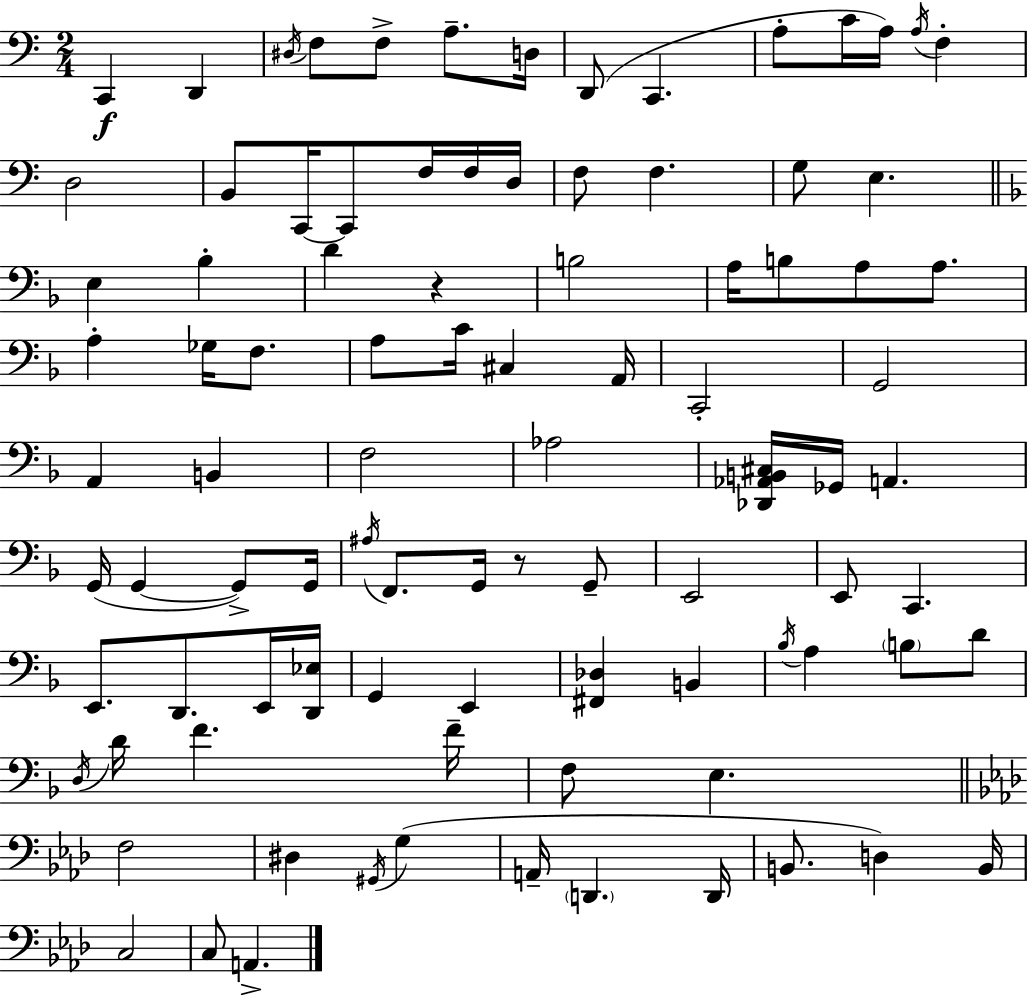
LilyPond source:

{
  \clef bass
  \numericTimeSignature
  \time 2/4
  \key c \major
  c,4\f d,4 | \acciaccatura { dis16 } f8 f8-> a8.-- d16 | d,8( c,4. | a8-. c'16 a16) \acciaccatura { a16 } f4-. | \break d2 | b,8 c,16~ c,8 f16 f16 d16 | f8 f4. | g8 e4. | \break \bar "||" \break \key f \major e4 bes4-. | d'4 r4 | b2 | a16 b8 a8 a8. | \break a4-. ges16 f8. | a8 c'16 cis4 a,16 | c,2-. | g,2 | \break a,4 b,4 | f2 | aes2 | <des, aes, b, cis>16 ges,16 a,4. | \break g,16( g,4~ g,8->) g,16 | \acciaccatura { ais16 } f,8. g,16 r8 g,8-- | e,2 | e,8 c,4. | \break e,8. d,8. e,16 <d, ees>16 | g,4 e,4 | <fis, des>4 b,4 | \acciaccatura { bes16 } a4 \parenthesize b8 d'8 | \break \acciaccatura { d16 } d'16 f'4. f'16-- | f8 e4. | \bar "||" \break \key f \minor f2 | dis4 \acciaccatura { gis,16 } g4( | a,16-- \parenthesize d,4. d,16 | b,8. d4) b,16 | \break c2 | c8 a,4.-> | \bar "|."
}